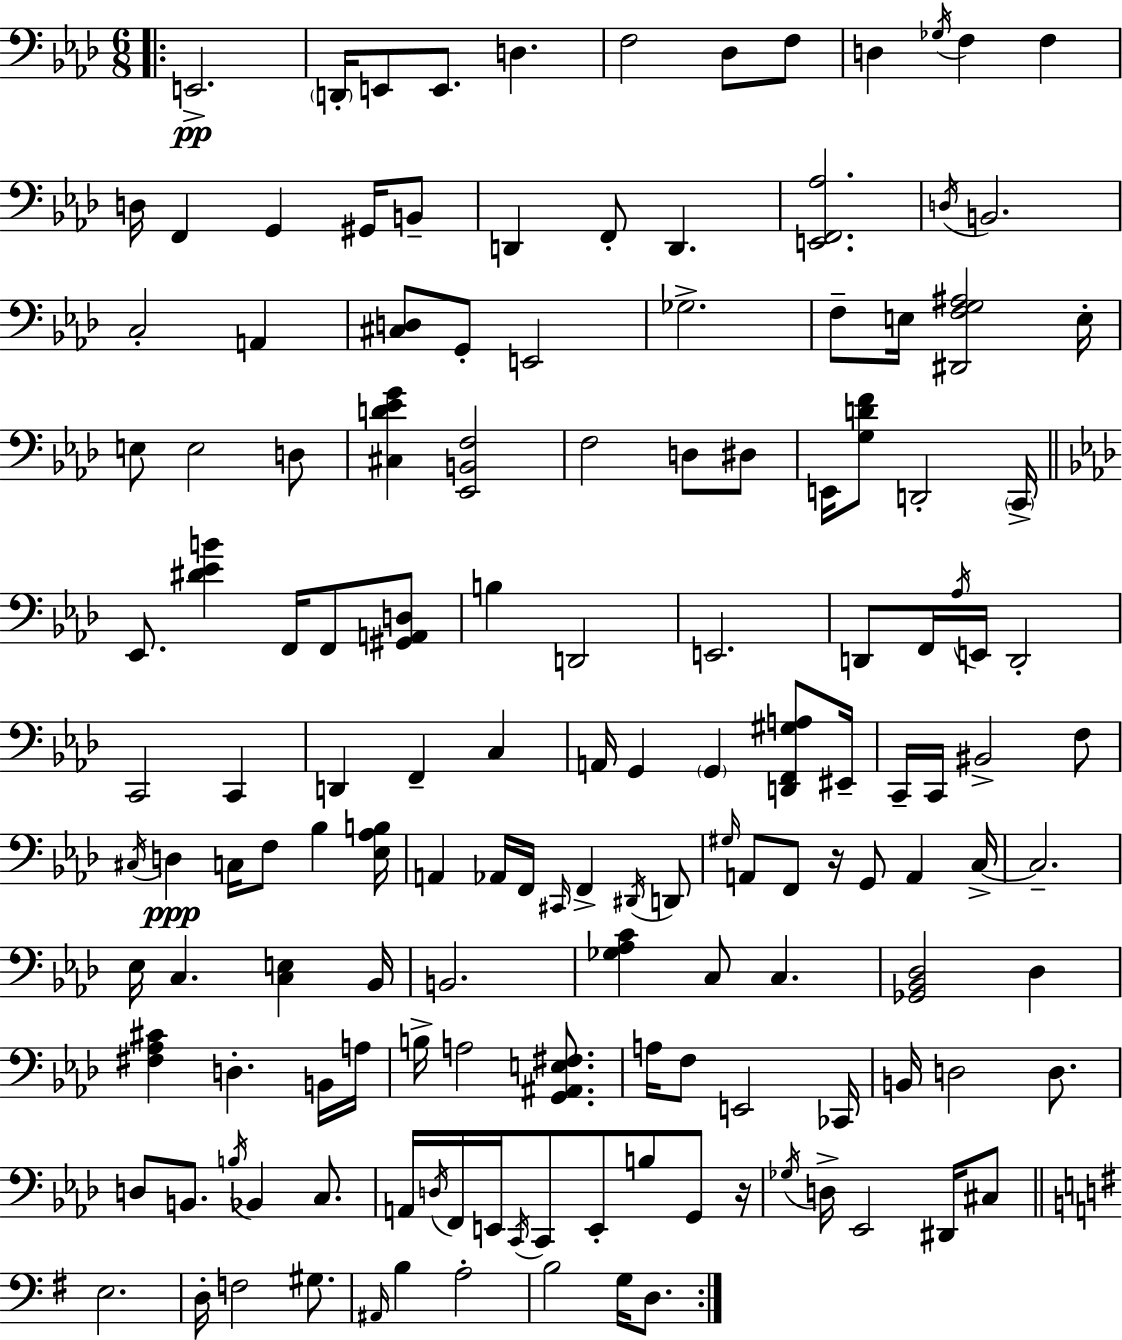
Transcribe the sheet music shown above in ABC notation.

X:1
T:
M:6/8
L:1/8
K:Ab clef=bass
|: !pp!!accent!=E,,6 | .=D,,/2 =E,, =E,,3/2 =D,3 | F,4 D, F, | =D,2 {/_G,/2} F,2 F,2 |
=D,/2 F,,2 G,,2 ^G,,/2 !tenuto!=B,, | =D,,2 .F,, =D,,3 | [=E,,F,,A,]6 | {/=D,/2} =B,,6 |
.C,4 =A,,2 | [^C,=D,] .G,, =E,,4 | !accent!_G,6 | !tenuto!F, =E,/2 [^D,,F,G,^A,]4 .=E,/2 |
=E, =E,4 =D, | [^C,=DEG]2 [E,,=B,,F,]4 | F,4 =D, ^D, | =E,,/2 [G,=DF] .=D,,4 !accent!C,,/2 ||
K:Fm clef=bass
E,,3/2 [^DE=B]2 F,,/2 F,, [^G,,=A,,=D,] | =B,2 =D,,4 | =E,,6 | =D,, F,,/2 {/A,/2} =E,,/2 .=D,,4 |
C,,4 C,,2 | =D,,2 !tenuto!F,,2 C,2 | =A,,/2 G,,2 G,,2 [=D,,F,,^G,=A,] !tenuto!^E,,/2 | !tenuto!C,,/2 C,,/2 !accent!^B,,4 F, |
{/^C,/2} !ppp!=D,2 =C,/2 F, B,2 [E,A,=B,]/2 | =A,,2 _A,,/2 F,,/2 {^C,,/2} !accent!F,,2 {/^D,,/2} =D,, | {^G,/2} =A,, F,, z/2 =G,, =A,,2 !accent!C,/2- | !tenuto!C,6 |
E,/2 C,3 [C,=E,]2 B,,/2 | =B,,6 | [_G,A,C]2 C, C,3 | [_G,,B,,D,]4 D,2 |
[^F,A,^C]2 .=D,3 =B,,/2 =A,/2 | !accent!=B,/2 =A,4 [G,,^A,,=E,^F,]3/2 | =A,/2 F, =E,,4 _C,,/2 | =B,,/2 =D,4 =D,3/2 |
=D, =B,,3/2 {/=B,/2} _B,,2 C,3/2 | =A,,/2 {/=D,/2} F,,/2 =E,,/2 {/C,,/2} C,, .=E,, =B, G,, z/2 | {/_G,/2} !accent!=D,/2 E,,4 ^D,,/2 ^C, ||
K:G clef=bass
E,6 | .D,/2 =F,4 ^G,3/2 | {^A,,/2} B,2 .=A,4 | B,4 G,/2 D,3/2 :|